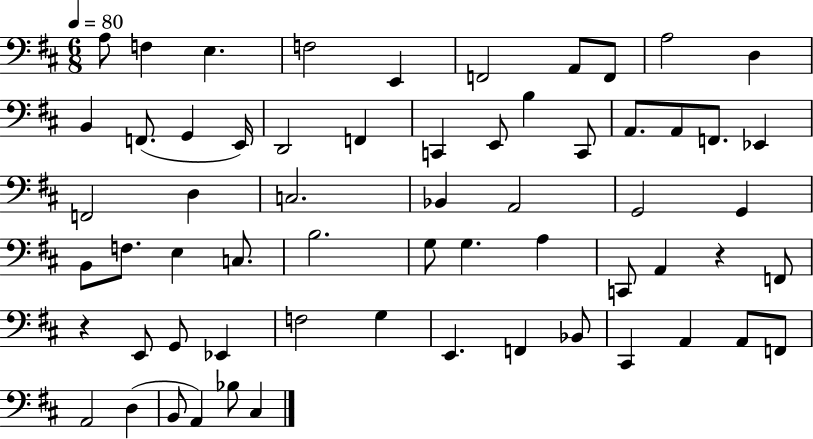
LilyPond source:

{
  \clef bass
  \numericTimeSignature
  \time 6/8
  \key d \major
  \tempo 4 = 80
  a8 f4 e4. | f2 e,4 | f,2 a,8 f,8 | a2 d4 | \break b,4 f,8.( g,4 e,16) | d,2 f,4 | c,4 e,8 b4 c,8 | a,8. a,8 f,8. ees,4 | \break f,2 d4 | c2. | bes,4 a,2 | g,2 g,4 | \break b,8 f8. e4 c8. | b2. | g8 g4. a4 | c,8 a,4 r4 f,8 | \break r4 e,8 g,8 ees,4 | f2 g4 | e,4. f,4 bes,8 | cis,4 a,4 a,8 f,8 | \break a,2 d4( | b,8 a,4) bes8 cis4 | \bar "|."
}